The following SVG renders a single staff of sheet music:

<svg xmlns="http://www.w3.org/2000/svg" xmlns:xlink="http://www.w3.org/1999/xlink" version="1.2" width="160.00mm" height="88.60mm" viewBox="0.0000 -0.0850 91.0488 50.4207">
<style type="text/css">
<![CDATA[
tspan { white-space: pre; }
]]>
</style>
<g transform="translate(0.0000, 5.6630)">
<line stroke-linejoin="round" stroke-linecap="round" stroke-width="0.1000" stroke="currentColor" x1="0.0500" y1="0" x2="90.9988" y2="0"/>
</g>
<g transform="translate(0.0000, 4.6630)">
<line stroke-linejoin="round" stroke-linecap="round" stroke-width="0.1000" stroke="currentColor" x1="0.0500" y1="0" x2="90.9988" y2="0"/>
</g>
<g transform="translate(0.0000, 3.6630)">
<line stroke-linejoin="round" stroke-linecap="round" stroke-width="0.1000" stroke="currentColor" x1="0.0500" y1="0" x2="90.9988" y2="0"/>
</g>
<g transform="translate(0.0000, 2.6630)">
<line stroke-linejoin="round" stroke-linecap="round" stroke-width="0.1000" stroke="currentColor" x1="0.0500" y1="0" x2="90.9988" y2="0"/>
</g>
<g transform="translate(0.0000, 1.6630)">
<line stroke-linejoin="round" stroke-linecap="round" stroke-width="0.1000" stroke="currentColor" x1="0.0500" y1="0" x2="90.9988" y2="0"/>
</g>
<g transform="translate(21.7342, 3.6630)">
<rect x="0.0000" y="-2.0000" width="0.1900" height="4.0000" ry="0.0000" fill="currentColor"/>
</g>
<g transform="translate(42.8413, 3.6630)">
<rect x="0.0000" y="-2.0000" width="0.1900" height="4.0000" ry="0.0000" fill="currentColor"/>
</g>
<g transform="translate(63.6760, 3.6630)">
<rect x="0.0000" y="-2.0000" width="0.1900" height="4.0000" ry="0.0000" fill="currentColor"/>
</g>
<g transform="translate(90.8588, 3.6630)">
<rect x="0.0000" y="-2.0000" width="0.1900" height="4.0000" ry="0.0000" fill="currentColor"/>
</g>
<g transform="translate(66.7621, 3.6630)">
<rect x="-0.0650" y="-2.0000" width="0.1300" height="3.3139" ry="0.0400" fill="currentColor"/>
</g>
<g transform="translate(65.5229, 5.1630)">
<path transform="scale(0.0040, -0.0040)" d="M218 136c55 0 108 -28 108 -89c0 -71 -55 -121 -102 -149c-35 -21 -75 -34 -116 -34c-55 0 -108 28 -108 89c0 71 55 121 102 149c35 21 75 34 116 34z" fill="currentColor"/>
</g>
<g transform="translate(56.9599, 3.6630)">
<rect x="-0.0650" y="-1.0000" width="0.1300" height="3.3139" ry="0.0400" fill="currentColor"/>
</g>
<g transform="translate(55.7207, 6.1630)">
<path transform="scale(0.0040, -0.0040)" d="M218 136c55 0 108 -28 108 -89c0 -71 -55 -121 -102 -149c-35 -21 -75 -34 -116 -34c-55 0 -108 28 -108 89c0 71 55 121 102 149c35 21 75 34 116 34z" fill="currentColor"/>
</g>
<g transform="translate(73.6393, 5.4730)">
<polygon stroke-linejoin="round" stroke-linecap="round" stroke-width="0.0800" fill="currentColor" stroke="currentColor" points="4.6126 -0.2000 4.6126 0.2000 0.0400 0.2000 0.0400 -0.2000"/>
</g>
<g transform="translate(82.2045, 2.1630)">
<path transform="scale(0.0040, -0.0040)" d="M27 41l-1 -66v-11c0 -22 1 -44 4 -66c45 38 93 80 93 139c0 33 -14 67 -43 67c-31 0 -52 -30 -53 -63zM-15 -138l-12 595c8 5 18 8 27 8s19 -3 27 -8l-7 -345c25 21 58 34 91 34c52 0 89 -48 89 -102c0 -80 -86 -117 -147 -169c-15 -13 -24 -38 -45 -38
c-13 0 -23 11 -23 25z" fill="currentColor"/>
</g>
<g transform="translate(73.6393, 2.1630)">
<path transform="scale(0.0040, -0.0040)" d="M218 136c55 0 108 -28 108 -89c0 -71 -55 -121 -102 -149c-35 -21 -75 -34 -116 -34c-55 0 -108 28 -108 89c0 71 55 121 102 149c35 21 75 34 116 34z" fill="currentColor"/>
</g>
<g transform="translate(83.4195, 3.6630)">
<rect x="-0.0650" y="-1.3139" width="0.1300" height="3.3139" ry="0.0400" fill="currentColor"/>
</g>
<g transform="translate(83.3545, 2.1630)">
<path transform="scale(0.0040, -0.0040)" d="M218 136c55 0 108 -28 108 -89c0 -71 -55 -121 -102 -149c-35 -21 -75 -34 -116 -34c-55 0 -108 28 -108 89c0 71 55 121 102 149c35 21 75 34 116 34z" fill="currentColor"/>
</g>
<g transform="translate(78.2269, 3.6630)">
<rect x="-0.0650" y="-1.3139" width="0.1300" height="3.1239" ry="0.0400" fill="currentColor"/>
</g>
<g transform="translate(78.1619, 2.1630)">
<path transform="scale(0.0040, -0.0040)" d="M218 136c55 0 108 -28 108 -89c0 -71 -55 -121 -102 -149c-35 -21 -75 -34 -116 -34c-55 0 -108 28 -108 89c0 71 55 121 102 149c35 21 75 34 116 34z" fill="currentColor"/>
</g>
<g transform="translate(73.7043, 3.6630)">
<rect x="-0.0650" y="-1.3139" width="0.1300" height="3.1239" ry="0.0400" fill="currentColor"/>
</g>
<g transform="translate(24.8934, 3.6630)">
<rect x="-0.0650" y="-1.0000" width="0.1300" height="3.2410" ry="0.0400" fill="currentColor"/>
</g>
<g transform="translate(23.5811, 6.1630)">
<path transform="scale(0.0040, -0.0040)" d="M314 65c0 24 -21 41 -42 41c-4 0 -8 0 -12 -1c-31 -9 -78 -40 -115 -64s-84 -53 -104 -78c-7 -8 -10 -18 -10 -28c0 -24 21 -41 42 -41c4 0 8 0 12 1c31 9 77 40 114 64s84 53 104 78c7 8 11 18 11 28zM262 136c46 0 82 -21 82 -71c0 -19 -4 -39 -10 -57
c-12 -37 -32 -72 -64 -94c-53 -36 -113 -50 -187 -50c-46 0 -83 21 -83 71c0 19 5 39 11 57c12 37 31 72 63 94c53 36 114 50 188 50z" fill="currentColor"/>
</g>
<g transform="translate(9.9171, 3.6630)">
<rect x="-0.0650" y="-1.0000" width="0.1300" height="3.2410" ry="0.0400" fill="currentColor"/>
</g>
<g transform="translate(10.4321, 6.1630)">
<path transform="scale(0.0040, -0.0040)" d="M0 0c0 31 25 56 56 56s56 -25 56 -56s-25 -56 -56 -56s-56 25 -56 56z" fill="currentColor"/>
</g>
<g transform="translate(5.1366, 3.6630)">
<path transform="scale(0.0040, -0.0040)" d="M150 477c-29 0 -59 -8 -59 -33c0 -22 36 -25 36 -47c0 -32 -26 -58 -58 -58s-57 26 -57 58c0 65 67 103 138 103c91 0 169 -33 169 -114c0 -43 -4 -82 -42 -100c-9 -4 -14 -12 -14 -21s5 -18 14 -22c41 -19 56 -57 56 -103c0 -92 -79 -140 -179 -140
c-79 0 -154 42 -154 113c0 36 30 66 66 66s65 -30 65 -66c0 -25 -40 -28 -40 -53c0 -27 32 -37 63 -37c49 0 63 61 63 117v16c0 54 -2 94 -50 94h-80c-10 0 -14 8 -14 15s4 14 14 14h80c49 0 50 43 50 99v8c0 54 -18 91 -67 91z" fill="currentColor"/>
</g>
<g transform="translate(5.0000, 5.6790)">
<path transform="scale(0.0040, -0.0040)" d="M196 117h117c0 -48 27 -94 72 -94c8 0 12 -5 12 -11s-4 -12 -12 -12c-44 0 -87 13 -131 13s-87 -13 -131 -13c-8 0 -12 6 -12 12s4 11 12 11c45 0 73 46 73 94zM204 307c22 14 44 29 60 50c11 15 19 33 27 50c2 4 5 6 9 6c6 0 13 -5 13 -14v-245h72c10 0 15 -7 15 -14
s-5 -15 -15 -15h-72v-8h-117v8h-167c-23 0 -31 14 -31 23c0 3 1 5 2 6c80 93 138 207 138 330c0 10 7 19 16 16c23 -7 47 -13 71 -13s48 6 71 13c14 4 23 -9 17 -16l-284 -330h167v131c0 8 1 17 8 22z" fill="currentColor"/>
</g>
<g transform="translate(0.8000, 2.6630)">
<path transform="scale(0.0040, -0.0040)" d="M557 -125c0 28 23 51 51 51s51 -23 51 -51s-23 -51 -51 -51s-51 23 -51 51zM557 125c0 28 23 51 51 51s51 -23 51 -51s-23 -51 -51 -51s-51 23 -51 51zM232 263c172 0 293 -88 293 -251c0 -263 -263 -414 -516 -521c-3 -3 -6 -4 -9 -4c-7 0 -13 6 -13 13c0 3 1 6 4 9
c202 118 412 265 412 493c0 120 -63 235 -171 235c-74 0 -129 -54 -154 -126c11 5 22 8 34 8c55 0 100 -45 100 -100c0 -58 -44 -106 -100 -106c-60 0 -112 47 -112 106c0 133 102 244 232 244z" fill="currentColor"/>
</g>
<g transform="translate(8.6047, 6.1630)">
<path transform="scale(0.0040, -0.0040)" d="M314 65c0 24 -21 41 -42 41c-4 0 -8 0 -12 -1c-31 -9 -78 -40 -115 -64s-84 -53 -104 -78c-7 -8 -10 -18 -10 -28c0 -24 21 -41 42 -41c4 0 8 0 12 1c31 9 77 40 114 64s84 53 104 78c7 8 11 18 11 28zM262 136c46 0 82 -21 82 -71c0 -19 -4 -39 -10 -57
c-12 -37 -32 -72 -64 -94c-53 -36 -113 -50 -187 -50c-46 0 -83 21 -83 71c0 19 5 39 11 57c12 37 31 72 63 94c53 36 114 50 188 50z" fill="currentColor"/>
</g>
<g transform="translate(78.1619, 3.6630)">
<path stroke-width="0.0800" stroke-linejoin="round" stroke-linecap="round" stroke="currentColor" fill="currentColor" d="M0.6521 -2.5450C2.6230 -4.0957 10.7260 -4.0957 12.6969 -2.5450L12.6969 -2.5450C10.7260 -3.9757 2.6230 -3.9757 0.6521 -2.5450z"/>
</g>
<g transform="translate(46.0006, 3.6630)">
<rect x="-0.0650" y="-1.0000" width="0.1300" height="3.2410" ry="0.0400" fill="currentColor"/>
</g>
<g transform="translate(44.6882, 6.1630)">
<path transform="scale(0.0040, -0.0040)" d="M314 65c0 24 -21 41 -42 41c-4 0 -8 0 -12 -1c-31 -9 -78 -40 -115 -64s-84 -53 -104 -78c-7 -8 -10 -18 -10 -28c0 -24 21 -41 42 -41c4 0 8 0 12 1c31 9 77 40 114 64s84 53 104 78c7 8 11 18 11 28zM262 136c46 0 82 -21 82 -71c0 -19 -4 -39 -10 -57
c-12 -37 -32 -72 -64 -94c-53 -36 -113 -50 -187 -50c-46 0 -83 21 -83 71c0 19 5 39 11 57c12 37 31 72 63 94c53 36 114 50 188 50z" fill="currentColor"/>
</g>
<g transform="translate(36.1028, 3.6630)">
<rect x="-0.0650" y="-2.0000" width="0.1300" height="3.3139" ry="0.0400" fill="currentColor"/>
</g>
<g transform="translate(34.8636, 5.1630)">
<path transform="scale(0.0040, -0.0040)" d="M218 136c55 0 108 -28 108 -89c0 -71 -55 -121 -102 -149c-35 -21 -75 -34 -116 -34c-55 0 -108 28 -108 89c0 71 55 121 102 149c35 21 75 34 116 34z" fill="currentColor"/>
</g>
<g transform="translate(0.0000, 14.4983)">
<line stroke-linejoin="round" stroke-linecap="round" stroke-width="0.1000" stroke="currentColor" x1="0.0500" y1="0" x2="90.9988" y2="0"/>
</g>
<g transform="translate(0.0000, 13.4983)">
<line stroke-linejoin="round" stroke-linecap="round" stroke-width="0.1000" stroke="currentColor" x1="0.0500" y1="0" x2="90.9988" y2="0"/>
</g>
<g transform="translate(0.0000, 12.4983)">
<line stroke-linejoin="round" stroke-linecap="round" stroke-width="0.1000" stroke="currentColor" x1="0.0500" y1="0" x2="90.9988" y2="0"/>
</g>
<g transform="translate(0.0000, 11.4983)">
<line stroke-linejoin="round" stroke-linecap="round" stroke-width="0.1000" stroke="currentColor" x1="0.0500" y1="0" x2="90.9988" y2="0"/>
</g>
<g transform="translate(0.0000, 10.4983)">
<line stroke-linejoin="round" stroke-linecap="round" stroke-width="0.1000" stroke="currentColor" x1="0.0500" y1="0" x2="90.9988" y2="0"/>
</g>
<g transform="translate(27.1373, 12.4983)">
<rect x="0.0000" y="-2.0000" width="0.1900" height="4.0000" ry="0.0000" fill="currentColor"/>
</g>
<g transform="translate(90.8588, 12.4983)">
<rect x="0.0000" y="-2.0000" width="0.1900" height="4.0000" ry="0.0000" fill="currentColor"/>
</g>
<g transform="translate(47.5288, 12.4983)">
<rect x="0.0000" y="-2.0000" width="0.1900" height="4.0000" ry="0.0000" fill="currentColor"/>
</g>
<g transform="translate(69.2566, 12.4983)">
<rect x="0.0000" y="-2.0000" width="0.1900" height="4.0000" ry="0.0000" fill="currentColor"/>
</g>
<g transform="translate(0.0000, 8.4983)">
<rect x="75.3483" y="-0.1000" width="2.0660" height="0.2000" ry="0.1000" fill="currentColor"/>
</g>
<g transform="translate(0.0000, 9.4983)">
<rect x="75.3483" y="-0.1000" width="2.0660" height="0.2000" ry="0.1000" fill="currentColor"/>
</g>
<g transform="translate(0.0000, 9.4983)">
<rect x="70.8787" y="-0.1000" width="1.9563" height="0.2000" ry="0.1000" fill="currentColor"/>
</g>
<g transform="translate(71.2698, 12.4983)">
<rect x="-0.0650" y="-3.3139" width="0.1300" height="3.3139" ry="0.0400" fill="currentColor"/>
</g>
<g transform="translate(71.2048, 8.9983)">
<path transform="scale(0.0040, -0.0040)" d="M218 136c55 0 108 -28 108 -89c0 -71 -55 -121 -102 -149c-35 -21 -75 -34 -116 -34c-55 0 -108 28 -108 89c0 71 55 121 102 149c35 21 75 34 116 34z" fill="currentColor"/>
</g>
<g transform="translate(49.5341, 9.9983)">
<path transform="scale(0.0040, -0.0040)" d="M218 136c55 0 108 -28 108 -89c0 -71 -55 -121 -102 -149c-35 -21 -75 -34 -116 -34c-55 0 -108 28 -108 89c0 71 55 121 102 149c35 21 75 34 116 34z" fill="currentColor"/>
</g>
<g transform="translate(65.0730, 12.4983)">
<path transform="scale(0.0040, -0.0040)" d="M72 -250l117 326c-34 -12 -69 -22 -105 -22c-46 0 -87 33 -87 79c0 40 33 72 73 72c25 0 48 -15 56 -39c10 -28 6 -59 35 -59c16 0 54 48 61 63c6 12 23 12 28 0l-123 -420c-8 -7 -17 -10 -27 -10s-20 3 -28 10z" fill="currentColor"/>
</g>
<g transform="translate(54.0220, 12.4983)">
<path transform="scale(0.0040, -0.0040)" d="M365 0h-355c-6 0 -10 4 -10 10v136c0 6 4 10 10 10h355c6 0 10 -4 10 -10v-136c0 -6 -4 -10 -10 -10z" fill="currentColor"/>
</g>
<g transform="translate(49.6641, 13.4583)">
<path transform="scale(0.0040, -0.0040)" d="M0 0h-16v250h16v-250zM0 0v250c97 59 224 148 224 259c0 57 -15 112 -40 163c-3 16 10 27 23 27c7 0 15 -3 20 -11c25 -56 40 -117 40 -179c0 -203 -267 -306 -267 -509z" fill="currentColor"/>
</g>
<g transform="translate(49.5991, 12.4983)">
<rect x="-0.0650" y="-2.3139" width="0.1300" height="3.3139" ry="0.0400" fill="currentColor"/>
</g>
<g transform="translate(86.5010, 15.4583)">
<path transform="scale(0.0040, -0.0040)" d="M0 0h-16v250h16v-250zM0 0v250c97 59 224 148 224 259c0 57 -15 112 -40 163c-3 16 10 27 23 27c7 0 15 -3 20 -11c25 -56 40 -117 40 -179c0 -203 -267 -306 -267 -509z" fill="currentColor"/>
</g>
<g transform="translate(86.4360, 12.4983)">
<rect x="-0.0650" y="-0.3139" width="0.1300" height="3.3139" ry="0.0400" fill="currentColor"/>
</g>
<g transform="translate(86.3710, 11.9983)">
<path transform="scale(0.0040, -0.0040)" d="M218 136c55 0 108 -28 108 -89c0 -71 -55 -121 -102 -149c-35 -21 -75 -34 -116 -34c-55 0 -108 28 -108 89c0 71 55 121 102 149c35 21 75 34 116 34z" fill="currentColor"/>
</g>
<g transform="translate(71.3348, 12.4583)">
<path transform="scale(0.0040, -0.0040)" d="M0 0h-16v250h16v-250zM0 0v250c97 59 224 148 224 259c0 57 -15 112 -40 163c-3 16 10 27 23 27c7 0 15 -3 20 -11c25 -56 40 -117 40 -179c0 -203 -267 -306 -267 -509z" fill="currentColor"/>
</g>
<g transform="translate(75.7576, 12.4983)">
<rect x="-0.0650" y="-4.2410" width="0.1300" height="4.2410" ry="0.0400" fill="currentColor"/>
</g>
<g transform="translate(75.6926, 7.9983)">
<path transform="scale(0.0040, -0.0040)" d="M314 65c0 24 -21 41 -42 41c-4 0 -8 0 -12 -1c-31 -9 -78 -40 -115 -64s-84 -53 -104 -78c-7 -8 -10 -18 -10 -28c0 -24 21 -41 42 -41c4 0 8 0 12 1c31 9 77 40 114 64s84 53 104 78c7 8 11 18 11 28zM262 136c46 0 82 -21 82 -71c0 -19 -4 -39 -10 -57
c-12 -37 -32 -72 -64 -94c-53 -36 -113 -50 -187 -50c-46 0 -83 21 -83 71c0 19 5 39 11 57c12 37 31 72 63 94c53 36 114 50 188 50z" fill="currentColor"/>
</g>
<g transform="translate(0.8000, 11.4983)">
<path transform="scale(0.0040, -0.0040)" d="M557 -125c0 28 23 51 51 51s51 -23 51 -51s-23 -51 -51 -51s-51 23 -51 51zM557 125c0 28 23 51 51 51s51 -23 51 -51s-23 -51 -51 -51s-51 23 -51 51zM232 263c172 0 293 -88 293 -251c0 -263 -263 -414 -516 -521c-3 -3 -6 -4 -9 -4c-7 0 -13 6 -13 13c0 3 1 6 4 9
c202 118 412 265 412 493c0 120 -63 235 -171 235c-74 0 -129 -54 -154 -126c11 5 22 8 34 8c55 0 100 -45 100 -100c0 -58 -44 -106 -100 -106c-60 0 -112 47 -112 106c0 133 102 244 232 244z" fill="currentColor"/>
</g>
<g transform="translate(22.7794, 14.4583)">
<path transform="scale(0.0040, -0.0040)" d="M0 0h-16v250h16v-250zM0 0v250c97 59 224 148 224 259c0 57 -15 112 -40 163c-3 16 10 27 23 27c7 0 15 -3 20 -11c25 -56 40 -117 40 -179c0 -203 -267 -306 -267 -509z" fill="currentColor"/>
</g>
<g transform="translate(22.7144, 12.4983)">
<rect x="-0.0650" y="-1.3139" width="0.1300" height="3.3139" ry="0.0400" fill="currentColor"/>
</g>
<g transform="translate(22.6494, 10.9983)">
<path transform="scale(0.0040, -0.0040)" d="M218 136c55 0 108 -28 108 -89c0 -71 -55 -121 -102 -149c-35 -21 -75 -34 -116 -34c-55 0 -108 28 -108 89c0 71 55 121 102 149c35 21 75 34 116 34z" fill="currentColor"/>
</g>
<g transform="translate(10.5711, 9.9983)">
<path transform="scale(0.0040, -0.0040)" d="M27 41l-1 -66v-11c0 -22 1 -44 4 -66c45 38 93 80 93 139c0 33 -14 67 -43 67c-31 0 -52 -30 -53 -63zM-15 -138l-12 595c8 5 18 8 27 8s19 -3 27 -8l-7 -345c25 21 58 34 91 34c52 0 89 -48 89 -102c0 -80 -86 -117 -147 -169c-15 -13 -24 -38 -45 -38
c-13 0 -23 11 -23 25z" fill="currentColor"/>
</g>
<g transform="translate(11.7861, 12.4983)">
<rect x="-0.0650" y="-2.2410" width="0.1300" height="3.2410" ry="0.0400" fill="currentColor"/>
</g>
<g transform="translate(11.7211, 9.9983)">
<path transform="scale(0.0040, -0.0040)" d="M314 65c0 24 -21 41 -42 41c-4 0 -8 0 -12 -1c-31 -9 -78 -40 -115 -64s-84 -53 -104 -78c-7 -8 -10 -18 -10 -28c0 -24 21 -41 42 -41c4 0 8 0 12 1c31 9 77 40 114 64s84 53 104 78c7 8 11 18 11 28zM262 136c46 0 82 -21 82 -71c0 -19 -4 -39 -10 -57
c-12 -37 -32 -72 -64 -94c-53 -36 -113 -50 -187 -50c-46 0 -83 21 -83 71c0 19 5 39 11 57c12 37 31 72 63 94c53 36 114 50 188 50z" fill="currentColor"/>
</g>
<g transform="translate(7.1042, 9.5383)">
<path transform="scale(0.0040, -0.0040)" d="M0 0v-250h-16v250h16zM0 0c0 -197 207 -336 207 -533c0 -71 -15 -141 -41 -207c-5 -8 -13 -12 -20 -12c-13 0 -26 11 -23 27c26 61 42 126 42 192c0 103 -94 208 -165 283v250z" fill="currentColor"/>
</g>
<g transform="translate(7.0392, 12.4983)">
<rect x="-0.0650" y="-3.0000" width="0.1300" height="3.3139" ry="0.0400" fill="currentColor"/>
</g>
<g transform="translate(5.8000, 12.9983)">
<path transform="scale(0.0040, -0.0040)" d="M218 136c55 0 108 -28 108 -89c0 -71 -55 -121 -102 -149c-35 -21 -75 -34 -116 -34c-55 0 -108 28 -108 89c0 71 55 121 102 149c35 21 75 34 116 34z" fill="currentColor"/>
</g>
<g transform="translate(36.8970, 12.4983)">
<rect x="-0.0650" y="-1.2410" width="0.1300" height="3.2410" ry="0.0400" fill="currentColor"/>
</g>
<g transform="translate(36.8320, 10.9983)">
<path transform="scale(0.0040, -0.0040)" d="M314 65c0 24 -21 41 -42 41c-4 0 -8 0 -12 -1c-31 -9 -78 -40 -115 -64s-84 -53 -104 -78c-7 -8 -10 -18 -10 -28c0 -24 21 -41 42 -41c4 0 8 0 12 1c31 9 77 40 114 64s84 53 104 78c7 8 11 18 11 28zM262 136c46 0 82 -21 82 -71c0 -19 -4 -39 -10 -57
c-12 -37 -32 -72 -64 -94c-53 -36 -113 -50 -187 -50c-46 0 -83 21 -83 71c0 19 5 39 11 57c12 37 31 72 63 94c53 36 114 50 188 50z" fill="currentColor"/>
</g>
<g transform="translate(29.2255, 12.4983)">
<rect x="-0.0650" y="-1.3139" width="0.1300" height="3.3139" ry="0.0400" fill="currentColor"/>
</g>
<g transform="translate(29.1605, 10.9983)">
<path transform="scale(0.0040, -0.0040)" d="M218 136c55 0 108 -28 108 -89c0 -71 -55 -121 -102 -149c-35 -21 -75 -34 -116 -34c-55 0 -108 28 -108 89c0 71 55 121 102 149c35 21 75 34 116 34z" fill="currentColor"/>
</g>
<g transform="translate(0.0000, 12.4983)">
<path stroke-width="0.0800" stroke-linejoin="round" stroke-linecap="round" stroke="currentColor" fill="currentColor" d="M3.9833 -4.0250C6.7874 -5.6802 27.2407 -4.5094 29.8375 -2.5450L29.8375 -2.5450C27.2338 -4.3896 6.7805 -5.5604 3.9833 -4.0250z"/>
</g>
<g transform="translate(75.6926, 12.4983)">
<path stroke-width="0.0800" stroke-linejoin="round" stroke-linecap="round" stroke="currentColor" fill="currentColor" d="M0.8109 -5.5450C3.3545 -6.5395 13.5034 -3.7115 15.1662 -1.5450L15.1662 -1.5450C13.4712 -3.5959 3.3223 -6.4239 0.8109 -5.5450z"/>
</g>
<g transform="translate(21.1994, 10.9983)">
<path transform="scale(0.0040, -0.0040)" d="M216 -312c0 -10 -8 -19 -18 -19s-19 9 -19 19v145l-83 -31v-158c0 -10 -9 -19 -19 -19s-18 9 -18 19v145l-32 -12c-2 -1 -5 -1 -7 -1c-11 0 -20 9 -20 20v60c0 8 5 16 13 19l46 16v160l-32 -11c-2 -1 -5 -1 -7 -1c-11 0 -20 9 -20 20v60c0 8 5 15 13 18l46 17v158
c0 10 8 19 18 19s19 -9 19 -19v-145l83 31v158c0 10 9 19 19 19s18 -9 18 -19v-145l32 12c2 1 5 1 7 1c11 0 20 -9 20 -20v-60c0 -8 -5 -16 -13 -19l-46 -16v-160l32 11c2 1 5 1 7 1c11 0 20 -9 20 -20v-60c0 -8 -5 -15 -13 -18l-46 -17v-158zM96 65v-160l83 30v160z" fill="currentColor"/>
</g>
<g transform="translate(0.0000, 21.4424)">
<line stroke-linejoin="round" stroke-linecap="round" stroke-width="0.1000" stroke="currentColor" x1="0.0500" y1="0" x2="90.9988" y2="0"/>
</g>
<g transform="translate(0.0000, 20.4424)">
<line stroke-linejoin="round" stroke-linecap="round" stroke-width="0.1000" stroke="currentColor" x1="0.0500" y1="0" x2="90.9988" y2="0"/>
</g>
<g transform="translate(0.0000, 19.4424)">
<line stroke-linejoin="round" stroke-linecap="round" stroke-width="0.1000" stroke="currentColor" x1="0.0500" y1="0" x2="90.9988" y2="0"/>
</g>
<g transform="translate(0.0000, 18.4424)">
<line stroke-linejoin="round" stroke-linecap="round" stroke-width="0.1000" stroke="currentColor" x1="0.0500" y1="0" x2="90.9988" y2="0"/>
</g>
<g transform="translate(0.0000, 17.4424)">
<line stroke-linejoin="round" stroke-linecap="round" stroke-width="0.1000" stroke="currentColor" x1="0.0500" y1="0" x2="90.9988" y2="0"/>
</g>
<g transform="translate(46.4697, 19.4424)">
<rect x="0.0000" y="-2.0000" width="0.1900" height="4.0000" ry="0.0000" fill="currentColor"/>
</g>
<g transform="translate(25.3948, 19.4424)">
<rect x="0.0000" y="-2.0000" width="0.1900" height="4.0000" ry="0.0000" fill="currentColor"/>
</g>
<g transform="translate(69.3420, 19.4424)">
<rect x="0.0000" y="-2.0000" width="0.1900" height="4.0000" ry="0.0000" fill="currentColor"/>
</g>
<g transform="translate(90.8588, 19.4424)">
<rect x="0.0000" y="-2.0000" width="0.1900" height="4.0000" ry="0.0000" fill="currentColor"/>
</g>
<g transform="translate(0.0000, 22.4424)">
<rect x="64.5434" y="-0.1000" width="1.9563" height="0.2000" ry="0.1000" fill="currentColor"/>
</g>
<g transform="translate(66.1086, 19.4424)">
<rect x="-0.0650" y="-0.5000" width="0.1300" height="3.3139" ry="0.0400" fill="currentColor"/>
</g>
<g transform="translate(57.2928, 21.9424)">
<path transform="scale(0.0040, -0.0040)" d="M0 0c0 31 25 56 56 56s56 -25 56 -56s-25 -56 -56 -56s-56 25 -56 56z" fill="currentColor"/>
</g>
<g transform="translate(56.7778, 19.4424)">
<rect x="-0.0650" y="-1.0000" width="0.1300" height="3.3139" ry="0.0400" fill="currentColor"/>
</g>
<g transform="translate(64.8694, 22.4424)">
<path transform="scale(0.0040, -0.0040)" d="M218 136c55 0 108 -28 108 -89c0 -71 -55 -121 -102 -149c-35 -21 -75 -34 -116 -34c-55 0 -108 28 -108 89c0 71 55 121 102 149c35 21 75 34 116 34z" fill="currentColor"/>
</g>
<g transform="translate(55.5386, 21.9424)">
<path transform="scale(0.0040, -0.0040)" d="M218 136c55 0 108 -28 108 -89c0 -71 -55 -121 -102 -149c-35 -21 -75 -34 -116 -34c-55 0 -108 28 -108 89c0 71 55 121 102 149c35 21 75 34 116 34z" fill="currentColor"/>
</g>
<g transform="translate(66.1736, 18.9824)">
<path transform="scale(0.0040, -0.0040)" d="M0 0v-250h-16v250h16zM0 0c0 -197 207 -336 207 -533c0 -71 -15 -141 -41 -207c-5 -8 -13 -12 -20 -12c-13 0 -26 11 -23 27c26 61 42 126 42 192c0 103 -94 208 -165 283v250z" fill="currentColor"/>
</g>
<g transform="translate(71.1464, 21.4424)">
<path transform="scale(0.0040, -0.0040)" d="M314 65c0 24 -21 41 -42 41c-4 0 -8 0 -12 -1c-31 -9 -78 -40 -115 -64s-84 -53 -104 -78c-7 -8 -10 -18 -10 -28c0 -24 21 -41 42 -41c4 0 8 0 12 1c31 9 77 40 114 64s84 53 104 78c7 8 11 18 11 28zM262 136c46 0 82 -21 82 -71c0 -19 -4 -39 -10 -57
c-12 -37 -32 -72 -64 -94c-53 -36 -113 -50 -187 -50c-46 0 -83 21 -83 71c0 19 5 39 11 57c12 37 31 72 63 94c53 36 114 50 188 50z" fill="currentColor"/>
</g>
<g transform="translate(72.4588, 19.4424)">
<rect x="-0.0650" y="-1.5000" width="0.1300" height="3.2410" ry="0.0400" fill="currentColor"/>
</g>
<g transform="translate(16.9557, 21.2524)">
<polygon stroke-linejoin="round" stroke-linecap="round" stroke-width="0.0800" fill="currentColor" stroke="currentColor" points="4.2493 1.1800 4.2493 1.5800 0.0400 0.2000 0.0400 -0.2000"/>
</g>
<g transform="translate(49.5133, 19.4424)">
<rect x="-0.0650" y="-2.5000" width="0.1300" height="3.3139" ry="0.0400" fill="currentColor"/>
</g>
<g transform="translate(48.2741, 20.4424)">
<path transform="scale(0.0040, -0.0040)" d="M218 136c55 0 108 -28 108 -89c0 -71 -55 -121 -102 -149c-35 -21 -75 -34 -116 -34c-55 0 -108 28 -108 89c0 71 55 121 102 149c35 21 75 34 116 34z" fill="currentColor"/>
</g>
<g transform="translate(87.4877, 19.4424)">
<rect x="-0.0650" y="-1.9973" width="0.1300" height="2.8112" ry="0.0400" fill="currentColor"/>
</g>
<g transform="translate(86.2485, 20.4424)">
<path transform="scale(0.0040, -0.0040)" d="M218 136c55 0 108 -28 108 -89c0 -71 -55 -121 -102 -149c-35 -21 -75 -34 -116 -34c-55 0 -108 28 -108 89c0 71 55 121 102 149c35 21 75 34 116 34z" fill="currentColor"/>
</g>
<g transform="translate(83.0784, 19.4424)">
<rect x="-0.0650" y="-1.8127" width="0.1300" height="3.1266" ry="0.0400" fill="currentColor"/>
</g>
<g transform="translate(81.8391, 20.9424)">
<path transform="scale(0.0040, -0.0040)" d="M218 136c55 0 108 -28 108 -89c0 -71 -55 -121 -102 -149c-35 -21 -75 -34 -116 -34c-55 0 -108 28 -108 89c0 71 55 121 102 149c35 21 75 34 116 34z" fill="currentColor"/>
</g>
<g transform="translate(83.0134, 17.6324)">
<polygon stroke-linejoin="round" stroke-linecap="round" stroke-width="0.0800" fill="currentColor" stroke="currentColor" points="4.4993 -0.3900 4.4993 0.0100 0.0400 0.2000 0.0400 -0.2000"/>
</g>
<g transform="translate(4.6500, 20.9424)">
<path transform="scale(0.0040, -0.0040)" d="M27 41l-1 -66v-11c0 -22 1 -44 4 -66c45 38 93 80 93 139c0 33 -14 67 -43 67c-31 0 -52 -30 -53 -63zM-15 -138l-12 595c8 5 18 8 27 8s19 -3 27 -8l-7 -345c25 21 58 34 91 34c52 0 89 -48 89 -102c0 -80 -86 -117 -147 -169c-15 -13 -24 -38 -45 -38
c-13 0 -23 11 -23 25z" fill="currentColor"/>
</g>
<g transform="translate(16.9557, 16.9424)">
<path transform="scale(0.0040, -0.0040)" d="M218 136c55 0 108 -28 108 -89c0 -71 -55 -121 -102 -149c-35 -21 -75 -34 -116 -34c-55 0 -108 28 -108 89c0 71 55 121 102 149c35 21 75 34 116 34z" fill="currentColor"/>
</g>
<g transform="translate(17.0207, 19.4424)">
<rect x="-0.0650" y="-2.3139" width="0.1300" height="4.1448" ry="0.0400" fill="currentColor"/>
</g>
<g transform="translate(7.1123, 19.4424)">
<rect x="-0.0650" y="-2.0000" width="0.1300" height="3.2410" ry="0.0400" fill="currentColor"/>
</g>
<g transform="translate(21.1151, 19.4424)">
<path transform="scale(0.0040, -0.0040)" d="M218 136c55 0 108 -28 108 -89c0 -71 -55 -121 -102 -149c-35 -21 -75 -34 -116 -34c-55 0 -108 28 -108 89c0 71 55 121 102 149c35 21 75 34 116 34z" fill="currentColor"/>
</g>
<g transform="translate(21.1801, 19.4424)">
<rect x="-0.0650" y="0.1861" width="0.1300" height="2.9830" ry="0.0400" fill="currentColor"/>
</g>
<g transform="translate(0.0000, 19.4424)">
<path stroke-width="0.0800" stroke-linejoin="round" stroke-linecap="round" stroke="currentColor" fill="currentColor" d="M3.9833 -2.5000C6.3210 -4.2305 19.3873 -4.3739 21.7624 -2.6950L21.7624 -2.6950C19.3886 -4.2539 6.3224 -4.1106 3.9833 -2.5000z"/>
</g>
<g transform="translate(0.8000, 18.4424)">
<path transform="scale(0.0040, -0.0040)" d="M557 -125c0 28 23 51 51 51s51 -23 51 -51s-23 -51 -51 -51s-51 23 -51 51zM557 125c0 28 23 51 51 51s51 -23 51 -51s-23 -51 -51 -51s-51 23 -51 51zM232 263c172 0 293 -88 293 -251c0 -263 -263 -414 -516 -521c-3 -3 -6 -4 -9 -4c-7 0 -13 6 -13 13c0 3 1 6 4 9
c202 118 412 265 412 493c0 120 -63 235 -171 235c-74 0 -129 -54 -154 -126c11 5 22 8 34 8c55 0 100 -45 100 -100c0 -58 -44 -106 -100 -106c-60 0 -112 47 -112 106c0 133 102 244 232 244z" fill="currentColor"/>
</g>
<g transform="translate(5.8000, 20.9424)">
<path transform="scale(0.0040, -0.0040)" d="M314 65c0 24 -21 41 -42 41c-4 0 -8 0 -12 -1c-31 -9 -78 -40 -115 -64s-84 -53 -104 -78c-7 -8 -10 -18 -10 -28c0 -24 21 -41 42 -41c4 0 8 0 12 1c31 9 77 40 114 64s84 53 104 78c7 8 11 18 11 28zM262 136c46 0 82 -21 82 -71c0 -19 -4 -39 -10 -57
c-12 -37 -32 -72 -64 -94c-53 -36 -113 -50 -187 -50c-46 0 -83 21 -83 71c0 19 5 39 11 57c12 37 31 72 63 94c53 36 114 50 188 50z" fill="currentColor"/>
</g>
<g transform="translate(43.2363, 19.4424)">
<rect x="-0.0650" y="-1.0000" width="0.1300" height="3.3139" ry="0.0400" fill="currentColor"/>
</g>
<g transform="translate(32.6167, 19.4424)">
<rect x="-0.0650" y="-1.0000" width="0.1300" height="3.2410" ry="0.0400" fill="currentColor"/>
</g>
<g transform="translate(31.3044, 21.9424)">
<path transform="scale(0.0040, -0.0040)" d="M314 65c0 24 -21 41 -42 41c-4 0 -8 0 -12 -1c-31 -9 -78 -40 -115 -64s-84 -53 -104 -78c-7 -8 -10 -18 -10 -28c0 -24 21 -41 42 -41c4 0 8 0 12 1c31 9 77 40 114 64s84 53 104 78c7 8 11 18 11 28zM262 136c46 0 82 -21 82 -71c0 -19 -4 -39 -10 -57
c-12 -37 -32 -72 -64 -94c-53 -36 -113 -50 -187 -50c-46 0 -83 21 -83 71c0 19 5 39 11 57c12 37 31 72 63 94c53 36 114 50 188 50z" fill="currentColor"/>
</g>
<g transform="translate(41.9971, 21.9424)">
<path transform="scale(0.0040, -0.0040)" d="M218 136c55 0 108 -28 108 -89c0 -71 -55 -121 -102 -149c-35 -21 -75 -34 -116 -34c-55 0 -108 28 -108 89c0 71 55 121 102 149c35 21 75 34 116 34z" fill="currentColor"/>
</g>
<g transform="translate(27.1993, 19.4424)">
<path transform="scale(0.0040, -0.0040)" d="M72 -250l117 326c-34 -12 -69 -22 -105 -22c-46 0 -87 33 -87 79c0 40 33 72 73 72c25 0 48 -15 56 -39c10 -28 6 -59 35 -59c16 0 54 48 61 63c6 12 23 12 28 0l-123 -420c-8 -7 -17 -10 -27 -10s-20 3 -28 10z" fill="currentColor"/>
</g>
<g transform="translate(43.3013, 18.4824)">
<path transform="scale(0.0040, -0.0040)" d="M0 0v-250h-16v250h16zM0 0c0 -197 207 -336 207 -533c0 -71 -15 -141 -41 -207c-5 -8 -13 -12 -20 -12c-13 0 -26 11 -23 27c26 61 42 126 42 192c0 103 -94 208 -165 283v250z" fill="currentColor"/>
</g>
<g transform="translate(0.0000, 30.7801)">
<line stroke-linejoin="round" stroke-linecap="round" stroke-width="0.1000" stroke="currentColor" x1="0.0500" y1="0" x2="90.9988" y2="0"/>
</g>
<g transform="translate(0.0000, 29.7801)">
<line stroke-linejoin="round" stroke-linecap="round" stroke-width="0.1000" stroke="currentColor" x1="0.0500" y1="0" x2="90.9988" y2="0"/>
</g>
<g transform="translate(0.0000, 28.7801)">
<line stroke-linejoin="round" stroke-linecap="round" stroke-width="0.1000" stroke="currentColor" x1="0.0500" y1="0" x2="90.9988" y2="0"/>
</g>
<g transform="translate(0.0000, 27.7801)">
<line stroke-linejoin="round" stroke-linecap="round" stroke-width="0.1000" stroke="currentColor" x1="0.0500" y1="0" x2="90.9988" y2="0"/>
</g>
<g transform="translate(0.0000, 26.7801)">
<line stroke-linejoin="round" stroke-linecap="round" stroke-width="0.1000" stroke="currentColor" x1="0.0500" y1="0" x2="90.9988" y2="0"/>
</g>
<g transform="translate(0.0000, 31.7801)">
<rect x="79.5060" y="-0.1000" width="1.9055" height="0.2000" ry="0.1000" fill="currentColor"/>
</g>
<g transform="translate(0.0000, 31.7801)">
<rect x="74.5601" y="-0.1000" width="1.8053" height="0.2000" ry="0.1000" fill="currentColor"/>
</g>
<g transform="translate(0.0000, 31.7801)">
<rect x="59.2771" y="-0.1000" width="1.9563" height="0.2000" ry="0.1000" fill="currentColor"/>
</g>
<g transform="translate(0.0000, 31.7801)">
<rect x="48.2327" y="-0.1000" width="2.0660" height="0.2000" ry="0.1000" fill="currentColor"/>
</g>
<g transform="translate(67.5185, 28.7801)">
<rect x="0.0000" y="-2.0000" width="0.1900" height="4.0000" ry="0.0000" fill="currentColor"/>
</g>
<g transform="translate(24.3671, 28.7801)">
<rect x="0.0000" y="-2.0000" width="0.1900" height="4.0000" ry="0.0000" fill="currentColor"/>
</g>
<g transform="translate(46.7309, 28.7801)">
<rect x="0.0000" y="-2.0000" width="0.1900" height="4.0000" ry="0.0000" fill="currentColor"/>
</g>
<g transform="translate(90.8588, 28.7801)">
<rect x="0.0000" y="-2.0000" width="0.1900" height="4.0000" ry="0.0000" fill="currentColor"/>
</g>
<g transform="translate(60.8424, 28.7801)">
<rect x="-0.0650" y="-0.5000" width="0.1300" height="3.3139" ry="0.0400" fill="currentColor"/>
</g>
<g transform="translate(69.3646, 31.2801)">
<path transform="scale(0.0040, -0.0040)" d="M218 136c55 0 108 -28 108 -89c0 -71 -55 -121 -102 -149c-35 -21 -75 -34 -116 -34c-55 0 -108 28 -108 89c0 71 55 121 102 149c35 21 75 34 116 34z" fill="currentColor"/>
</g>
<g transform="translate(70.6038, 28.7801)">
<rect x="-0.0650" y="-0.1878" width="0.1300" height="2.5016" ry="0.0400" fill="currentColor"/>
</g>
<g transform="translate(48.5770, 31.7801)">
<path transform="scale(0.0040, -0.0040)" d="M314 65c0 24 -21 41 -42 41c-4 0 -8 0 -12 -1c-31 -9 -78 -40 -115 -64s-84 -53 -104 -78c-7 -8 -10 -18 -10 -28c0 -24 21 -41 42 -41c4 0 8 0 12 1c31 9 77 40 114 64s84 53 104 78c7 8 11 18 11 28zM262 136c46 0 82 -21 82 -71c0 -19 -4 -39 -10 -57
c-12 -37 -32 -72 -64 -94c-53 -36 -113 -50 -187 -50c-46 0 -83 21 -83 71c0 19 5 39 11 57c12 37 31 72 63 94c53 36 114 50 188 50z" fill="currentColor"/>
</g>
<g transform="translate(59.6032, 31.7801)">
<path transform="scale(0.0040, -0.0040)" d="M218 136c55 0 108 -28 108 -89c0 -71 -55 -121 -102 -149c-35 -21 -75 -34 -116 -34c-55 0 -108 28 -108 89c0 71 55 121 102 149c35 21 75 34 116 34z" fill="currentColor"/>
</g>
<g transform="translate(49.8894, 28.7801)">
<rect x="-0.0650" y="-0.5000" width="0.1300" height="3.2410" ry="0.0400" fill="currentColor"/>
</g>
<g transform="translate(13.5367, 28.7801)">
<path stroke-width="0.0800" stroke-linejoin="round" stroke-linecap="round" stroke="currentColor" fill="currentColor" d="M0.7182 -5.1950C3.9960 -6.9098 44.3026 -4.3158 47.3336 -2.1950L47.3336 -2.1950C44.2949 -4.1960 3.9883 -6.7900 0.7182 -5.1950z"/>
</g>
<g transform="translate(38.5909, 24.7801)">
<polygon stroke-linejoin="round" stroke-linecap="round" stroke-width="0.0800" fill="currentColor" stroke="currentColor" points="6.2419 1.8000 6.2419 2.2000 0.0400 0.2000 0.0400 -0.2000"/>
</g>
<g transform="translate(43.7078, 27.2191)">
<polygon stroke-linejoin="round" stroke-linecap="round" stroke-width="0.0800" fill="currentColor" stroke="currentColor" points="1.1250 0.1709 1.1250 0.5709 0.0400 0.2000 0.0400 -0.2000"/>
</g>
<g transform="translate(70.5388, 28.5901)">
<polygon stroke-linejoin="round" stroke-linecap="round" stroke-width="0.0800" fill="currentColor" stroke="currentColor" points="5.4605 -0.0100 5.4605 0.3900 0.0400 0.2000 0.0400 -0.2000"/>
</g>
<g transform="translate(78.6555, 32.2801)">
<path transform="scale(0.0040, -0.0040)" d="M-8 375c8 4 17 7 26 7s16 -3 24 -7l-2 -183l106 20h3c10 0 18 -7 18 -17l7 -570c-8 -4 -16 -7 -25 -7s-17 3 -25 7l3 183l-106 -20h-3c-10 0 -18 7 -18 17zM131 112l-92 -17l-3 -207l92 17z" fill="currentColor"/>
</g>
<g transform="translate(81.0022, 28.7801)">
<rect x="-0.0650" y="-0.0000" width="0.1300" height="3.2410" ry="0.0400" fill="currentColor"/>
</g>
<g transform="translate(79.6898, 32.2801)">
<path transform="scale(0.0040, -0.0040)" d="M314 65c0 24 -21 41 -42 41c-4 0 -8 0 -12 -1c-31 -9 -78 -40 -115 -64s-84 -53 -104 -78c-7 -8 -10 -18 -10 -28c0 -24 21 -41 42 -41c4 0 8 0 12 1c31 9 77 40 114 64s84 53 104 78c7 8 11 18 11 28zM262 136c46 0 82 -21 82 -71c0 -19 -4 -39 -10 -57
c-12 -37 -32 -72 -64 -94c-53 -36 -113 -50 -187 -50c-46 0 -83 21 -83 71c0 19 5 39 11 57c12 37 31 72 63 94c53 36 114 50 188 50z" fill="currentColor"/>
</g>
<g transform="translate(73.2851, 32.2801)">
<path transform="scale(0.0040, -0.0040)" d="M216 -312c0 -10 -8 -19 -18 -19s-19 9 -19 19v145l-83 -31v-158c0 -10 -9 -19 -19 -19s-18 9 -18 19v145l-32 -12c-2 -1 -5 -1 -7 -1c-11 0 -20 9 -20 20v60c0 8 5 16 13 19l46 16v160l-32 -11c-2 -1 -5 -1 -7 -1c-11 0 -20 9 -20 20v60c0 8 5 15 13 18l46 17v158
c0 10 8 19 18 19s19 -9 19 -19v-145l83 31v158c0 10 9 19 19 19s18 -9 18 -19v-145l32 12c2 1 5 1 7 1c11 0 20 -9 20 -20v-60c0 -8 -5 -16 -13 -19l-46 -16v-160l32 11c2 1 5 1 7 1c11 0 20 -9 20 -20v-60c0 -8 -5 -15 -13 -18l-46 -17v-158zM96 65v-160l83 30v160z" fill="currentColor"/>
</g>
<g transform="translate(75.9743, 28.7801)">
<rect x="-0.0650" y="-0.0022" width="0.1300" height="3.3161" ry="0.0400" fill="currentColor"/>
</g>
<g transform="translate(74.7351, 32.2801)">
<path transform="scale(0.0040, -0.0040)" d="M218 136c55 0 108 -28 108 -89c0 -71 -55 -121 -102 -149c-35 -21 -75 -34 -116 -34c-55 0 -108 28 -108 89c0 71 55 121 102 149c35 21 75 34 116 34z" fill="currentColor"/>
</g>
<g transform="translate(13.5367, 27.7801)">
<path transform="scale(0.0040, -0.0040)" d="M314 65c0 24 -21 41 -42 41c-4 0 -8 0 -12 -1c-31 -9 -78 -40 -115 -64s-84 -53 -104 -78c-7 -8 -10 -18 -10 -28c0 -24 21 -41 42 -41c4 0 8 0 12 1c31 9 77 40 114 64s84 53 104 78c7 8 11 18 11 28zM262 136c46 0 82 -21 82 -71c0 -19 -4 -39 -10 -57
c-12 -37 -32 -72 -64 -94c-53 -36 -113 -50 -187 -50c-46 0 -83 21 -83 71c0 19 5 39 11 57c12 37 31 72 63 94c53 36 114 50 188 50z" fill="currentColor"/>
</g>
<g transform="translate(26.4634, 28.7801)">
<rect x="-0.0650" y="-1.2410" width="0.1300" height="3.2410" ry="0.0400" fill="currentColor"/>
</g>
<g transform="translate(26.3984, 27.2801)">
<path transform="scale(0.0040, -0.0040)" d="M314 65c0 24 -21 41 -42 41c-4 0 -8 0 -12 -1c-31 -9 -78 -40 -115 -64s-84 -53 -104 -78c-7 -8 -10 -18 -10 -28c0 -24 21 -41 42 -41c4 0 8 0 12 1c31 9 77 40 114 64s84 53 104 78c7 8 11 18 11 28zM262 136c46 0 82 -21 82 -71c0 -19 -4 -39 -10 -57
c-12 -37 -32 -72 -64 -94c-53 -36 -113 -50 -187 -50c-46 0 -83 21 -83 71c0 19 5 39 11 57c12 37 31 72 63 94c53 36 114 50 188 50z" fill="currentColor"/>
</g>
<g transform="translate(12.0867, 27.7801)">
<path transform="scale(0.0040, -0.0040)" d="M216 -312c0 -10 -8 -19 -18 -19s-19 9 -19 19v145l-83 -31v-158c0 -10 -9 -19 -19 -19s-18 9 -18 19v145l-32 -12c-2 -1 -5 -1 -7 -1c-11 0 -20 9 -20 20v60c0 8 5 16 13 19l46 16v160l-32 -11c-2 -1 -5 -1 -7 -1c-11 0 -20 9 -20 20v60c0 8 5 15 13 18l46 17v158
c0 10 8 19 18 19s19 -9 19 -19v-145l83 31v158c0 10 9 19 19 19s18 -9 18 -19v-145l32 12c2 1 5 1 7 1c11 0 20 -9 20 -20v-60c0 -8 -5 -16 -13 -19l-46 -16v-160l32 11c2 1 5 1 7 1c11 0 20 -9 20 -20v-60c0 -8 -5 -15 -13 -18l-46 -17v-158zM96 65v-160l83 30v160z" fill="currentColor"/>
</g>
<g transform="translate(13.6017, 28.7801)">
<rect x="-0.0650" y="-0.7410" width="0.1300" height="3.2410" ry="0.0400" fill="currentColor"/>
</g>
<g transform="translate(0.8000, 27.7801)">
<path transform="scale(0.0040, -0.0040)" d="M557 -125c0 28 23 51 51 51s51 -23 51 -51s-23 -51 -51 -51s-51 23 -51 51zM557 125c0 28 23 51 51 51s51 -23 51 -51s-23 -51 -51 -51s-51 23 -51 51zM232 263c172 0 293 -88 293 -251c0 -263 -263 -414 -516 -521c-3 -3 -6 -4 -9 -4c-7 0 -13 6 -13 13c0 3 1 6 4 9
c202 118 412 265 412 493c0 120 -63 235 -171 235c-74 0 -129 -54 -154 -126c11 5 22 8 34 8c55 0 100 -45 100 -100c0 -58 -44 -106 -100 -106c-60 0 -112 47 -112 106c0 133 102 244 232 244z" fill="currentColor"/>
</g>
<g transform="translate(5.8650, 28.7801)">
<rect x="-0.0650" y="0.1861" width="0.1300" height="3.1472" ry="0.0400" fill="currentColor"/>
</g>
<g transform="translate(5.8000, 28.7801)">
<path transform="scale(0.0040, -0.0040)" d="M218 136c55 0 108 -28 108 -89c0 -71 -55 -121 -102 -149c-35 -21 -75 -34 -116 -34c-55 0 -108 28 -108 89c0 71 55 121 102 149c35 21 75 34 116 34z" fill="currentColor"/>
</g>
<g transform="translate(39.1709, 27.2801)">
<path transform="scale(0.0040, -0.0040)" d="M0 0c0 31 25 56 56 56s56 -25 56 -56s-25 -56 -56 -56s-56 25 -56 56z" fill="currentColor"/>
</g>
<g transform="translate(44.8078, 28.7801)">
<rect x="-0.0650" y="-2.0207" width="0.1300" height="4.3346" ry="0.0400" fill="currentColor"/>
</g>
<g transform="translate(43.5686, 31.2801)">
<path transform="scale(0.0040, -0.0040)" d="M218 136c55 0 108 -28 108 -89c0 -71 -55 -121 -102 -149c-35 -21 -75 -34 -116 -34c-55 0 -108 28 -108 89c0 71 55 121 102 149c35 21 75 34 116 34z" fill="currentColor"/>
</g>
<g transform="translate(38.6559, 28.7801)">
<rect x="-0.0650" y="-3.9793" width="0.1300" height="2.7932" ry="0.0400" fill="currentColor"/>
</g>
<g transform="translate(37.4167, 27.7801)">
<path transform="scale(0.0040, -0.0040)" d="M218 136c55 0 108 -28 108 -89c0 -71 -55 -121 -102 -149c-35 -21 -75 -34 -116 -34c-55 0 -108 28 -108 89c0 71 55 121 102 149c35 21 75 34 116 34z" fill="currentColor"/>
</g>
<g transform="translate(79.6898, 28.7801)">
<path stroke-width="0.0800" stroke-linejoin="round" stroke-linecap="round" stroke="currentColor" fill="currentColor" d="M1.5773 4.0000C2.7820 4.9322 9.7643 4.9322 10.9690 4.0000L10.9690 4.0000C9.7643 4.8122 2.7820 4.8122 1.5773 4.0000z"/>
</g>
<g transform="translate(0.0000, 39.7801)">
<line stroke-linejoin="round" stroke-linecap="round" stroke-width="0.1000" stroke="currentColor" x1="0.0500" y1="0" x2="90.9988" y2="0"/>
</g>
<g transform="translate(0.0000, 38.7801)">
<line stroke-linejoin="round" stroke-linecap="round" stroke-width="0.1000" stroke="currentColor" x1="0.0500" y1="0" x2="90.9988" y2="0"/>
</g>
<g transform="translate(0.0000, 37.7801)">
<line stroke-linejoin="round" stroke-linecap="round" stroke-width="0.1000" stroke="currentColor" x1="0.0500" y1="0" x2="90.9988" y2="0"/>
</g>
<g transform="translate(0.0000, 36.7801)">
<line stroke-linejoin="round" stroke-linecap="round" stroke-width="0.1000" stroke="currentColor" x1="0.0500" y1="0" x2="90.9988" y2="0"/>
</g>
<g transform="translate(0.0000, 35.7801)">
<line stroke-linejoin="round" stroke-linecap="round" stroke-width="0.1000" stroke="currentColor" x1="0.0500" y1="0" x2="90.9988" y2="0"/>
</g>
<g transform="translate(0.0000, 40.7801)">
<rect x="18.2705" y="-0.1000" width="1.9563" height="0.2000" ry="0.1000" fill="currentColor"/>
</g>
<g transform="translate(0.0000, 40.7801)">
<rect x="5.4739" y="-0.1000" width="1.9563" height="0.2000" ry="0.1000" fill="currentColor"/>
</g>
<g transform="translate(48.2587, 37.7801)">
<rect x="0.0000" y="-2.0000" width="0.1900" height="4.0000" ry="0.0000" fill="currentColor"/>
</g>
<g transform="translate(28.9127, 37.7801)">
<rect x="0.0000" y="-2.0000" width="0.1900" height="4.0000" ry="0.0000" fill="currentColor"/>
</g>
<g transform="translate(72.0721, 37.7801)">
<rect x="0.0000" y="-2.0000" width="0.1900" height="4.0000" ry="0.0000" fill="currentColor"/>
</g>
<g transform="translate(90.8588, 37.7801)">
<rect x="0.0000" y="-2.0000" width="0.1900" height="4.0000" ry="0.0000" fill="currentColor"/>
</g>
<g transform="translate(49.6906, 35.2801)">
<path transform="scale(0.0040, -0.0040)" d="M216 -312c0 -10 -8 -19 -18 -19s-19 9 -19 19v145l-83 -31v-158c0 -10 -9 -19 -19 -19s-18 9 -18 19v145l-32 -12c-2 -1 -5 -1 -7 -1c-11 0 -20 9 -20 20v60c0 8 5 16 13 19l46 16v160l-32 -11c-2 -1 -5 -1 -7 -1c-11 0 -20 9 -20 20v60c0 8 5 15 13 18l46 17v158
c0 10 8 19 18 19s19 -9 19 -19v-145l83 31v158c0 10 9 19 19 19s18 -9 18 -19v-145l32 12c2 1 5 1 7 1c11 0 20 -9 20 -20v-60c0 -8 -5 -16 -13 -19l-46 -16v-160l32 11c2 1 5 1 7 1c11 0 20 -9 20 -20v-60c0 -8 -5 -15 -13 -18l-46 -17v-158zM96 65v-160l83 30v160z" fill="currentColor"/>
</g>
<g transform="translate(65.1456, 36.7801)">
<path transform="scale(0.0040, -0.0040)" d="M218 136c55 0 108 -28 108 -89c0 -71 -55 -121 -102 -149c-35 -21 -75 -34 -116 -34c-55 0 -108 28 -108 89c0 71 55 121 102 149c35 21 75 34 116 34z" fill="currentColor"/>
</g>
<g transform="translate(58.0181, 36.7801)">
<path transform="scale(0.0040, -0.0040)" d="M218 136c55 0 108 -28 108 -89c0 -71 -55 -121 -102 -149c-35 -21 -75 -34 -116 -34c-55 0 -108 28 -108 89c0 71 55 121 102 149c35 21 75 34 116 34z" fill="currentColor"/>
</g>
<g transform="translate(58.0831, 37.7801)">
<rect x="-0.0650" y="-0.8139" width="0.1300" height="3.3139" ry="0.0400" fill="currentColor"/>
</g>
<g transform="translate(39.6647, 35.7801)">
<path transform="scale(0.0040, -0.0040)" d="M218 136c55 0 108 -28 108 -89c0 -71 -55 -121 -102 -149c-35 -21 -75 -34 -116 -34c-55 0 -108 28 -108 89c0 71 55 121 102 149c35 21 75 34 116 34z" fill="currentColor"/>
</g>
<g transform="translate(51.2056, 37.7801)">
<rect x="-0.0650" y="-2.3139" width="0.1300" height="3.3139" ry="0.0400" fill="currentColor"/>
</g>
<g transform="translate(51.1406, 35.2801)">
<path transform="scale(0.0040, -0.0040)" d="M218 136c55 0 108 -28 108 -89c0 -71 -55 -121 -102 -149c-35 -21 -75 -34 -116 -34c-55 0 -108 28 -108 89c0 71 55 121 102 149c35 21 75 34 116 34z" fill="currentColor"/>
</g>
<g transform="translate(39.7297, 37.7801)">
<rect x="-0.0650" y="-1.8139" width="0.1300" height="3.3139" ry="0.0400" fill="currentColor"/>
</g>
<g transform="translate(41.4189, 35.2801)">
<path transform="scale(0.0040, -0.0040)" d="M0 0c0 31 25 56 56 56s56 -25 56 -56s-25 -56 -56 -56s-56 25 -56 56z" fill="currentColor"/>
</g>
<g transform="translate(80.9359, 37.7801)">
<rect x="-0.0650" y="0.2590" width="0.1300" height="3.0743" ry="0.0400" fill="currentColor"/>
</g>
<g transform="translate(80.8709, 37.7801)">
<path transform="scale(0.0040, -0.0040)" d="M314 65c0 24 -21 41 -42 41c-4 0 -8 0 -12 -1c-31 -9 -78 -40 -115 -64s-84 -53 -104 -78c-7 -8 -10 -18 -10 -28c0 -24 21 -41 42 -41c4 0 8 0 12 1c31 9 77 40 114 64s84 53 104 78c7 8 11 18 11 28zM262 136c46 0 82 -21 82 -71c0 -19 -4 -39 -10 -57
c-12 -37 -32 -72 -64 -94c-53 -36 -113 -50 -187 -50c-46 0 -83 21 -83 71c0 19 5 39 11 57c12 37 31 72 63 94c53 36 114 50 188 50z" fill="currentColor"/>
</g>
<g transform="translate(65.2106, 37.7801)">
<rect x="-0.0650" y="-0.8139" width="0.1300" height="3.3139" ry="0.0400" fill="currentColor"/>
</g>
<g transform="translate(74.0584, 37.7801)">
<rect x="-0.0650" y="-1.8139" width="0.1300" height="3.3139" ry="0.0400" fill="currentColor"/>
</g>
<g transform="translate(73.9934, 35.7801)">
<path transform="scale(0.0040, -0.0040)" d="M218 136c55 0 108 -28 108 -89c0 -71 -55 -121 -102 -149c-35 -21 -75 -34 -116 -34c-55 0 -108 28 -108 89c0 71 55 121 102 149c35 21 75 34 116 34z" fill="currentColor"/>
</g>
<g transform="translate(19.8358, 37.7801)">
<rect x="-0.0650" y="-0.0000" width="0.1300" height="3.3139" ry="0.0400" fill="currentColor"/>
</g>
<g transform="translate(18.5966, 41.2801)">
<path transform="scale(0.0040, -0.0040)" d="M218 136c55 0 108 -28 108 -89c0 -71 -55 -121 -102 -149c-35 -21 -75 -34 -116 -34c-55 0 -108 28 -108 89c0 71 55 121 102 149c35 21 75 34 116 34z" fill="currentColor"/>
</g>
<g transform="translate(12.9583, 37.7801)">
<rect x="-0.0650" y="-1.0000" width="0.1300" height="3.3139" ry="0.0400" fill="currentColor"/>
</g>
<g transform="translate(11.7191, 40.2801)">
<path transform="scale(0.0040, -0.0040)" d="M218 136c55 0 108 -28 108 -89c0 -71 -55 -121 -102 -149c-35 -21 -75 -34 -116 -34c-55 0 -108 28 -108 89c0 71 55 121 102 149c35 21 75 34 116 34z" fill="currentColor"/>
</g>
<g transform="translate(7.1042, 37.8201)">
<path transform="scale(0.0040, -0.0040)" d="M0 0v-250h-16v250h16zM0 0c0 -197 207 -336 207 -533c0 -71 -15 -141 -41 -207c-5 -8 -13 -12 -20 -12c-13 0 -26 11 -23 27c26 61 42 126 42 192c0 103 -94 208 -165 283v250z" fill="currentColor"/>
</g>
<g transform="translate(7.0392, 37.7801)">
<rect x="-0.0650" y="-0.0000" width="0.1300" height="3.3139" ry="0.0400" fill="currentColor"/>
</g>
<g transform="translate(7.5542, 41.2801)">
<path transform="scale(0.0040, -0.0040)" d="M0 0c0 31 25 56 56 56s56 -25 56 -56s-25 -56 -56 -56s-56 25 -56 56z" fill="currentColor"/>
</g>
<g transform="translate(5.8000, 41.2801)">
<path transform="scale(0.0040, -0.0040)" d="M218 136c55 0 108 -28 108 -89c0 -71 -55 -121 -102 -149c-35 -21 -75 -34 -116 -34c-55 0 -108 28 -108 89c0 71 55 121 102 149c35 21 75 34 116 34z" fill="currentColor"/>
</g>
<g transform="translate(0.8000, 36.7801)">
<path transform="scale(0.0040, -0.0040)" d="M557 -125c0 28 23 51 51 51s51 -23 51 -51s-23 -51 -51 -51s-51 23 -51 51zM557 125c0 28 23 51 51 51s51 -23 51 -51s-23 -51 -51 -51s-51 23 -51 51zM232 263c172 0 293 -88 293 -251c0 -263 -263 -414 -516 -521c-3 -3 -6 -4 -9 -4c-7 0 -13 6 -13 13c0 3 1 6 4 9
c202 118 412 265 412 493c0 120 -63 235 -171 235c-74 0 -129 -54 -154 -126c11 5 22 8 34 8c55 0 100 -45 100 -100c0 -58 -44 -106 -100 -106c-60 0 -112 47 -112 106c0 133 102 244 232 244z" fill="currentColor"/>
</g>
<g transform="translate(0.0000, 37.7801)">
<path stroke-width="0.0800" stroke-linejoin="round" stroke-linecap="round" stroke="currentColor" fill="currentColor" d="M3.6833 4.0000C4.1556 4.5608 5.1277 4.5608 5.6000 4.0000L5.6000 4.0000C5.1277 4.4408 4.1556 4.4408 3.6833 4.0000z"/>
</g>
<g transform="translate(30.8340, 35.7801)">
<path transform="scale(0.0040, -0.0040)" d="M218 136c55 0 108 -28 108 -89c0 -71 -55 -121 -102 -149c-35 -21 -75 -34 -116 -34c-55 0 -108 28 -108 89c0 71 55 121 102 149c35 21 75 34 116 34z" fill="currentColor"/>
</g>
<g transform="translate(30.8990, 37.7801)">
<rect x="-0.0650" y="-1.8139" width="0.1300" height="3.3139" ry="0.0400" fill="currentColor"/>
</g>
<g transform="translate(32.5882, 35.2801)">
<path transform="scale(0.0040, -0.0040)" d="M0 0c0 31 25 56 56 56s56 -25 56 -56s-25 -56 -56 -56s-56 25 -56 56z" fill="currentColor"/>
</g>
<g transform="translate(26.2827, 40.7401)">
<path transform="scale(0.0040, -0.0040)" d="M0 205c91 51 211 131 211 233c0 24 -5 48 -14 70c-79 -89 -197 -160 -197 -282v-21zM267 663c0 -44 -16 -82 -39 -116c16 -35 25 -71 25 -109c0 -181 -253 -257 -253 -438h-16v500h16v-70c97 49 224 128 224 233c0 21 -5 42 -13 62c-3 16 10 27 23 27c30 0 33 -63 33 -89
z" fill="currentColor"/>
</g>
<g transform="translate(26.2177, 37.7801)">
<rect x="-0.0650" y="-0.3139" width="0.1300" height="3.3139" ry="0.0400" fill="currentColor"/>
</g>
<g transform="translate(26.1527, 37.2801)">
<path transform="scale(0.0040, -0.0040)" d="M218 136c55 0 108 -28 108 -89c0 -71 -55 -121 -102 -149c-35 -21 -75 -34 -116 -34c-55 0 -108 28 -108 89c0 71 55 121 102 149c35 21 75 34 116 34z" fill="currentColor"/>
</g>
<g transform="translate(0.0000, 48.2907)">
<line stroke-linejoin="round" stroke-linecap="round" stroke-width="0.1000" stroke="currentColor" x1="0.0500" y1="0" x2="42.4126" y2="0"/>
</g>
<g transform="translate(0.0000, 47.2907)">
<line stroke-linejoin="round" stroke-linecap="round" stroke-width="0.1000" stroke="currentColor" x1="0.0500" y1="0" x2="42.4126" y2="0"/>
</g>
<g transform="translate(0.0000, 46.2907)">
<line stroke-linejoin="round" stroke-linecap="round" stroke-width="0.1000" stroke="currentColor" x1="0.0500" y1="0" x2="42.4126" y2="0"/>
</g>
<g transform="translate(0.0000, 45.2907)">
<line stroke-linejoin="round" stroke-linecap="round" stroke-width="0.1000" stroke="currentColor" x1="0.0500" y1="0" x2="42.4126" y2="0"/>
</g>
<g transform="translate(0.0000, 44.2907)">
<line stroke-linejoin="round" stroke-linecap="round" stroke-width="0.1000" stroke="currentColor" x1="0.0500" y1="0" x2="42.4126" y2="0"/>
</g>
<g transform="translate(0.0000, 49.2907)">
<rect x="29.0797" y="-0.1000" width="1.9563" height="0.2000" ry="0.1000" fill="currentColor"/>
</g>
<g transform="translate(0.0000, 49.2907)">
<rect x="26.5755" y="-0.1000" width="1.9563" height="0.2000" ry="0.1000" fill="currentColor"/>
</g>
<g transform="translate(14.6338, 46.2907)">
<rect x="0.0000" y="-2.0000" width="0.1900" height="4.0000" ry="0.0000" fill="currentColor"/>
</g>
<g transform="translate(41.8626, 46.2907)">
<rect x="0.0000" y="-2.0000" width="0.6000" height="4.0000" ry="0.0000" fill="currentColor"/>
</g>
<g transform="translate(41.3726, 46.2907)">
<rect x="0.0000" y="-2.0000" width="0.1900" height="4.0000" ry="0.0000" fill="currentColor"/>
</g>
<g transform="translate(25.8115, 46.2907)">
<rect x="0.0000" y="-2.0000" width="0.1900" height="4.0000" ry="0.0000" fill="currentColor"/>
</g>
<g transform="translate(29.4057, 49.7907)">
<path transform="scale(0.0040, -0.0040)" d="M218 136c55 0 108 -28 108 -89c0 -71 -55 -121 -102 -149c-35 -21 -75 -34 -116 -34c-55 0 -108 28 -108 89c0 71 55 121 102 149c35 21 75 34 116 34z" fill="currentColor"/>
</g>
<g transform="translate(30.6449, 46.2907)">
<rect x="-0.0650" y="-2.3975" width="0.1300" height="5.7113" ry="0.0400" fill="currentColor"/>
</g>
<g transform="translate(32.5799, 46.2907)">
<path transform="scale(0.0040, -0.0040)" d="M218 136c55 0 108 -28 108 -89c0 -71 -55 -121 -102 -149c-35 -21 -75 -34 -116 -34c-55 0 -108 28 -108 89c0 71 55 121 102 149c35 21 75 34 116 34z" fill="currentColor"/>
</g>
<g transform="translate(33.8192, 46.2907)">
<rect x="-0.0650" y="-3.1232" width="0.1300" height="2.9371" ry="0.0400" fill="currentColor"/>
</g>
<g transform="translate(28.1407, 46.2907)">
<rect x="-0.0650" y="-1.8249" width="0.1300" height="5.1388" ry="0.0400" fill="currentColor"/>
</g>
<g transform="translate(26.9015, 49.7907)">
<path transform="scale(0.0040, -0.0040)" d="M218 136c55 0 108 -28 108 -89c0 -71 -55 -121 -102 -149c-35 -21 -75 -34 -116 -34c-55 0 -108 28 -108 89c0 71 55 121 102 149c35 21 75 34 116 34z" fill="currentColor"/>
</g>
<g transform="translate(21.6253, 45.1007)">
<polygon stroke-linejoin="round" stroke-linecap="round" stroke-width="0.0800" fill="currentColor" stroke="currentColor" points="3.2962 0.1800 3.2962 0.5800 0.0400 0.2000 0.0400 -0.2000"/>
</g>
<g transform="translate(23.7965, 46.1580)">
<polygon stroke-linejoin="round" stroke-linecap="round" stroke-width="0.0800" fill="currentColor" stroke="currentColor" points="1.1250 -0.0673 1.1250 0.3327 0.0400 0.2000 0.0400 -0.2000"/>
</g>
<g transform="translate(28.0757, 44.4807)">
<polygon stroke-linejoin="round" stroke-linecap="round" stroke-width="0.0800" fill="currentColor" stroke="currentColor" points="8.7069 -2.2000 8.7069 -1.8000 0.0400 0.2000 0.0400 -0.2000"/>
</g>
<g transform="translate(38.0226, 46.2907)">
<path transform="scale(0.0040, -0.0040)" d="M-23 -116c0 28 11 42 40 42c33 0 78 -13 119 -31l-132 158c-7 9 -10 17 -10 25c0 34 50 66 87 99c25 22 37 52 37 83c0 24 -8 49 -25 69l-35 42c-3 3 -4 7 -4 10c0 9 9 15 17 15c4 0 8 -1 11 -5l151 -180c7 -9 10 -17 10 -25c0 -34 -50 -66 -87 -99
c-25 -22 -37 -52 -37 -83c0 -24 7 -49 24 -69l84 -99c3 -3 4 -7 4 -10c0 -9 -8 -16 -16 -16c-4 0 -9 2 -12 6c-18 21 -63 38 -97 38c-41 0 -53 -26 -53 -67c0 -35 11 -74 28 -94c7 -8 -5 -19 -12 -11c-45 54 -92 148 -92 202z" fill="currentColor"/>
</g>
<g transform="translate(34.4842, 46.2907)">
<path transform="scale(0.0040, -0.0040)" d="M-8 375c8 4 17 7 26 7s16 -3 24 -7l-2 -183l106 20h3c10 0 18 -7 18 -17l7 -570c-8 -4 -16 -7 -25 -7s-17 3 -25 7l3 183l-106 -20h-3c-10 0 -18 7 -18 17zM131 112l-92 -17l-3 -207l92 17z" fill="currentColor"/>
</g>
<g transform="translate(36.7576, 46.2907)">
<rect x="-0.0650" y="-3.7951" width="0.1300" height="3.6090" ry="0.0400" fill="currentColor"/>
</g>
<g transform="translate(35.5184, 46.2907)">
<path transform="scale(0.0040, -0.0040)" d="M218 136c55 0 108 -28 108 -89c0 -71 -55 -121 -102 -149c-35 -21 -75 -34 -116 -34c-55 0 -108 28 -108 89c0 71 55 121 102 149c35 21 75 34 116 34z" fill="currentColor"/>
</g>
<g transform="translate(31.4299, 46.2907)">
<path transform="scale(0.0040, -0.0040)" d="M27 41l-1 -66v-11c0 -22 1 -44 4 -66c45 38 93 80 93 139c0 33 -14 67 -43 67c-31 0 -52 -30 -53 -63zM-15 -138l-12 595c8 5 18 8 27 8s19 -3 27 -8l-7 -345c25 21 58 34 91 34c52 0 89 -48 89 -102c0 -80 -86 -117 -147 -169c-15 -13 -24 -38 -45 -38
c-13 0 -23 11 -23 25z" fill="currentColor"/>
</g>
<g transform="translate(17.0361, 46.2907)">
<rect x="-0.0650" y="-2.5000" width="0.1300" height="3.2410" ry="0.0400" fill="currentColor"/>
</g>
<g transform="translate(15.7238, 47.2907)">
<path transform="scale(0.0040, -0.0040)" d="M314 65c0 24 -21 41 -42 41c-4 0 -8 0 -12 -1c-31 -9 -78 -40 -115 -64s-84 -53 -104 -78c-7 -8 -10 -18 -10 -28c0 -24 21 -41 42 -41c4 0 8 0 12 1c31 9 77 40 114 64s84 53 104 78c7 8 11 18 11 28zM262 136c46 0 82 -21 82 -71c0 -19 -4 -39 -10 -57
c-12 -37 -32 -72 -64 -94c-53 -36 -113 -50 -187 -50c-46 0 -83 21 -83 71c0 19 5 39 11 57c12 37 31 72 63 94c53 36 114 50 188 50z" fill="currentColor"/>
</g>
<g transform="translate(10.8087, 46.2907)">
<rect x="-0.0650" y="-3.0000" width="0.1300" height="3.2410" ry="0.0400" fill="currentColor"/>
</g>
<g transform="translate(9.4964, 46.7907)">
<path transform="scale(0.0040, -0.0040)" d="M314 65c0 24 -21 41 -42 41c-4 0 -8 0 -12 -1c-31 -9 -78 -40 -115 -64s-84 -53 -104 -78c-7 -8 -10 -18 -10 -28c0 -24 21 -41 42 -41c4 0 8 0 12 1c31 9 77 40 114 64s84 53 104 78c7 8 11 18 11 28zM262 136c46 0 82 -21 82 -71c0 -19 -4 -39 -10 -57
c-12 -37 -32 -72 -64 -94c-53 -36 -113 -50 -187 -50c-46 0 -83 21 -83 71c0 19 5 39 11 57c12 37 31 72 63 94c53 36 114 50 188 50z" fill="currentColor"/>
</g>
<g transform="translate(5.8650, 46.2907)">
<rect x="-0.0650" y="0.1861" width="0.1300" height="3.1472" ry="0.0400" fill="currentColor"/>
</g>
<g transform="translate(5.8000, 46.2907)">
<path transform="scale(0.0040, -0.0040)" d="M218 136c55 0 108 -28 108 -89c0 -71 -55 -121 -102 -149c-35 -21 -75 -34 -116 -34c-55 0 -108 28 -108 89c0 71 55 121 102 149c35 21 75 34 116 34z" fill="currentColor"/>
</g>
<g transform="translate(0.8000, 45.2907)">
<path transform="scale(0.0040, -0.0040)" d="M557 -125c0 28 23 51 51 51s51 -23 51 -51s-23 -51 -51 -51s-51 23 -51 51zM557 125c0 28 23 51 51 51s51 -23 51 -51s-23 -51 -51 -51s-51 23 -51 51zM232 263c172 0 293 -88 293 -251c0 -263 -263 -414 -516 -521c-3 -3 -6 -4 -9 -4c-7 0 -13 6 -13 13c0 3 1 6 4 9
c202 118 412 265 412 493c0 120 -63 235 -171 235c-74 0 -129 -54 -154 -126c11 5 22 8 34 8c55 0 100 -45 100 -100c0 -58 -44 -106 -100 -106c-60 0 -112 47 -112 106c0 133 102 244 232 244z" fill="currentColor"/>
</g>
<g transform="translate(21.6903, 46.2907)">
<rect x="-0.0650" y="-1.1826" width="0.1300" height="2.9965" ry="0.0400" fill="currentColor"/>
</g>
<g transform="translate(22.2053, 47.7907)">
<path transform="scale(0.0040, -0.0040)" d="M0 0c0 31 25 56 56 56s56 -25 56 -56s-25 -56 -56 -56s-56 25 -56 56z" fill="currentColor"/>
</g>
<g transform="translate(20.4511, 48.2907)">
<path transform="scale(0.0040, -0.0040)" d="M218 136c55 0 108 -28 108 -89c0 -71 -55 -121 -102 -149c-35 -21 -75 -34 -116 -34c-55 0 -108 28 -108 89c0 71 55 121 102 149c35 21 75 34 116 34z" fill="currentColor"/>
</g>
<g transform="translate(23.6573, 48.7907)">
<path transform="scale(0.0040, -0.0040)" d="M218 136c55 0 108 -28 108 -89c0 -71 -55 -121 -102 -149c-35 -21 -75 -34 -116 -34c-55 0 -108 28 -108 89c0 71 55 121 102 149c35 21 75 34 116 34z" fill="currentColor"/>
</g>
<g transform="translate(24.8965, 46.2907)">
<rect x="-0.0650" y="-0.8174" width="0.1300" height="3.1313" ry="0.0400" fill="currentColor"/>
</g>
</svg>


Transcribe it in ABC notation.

X:1
T:
M:3/4
L:1/8
K:C clef=bass
F,,6 | F,,4 A,,2 | F,,4 F,,2 | A,,2 G, (G, _G,2 |
C, _B,4 ^G, | G,2) G,4 | B, z4 z | D (F4 E, |
_A,,4 B, D,) | z F,,4 F,, | B,,2 F,,3 E,, | G,,4 A,, B,, |
D,2 (^F,4 | G,4 F,3/2 F,,/2 | E,,4 E,,2) | F,, ^D,, =D,,4- |
D,,3/2 F,,2 D,,2 E,/2 | A,3 A,3 | ^B,2 F,2 F,2 | A,2 D,4 |
D,2 C,4 | B,,4 G,,3/2 F,,/2 | D,, D,, _D, =D, z2 |]